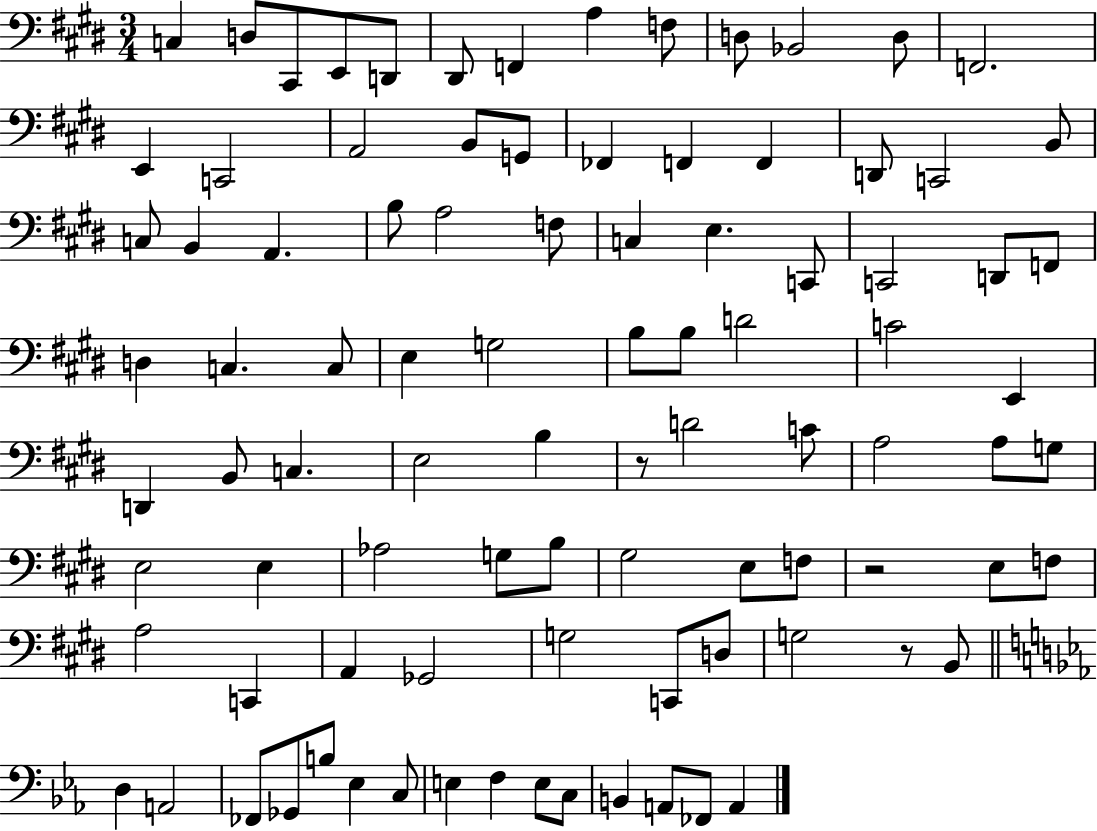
{
  \clef bass
  \numericTimeSignature
  \time 3/4
  \key e \major
  c4 d8 cis,8 e,8 d,8 | dis,8 f,4 a4 f8 | d8 bes,2 d8 | f,2. | \break e,4 c,2 | a,2 b,8 g,8 | fes,4 f,4 f,4 | d,8 c,2 b,8 | \break c8 b,4 a,4. | b8 a2 f8 | c4 e4. c,8 | c,2 d,8 f,8 | \break d4 c4. c8 | e4 g2 | b8 b8 d'2 | c'2 e,4 | \break d,4 b,8 c4. | e2 b4 | r8 d'2 c'8 | a2 a8 g8 | \break e2 e4 | aes2 g8 b8 | gis2 e8 f8 | r2 e8 f8 | \break a2 c,4 | a,4 ges,2 | g2 c,8 d8 | g2 r8 b,8 | \break \bar "||" \break \key ees \major d4 a,2 | fes,8 ges,8 b8 ees4 c8 | e4 f4 e8 c8 | b,4 a,8 fes,8 a,4 | \break \bar "|."
}